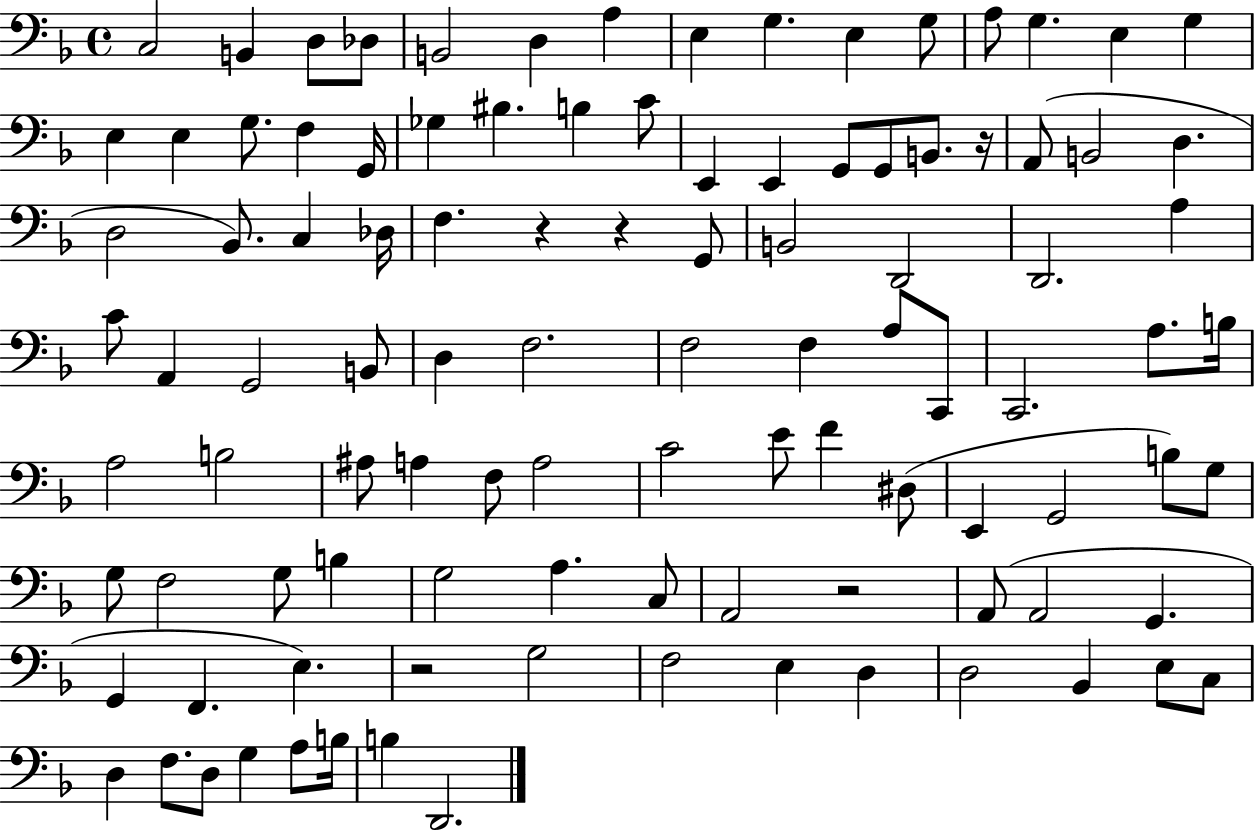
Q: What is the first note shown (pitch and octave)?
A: C3